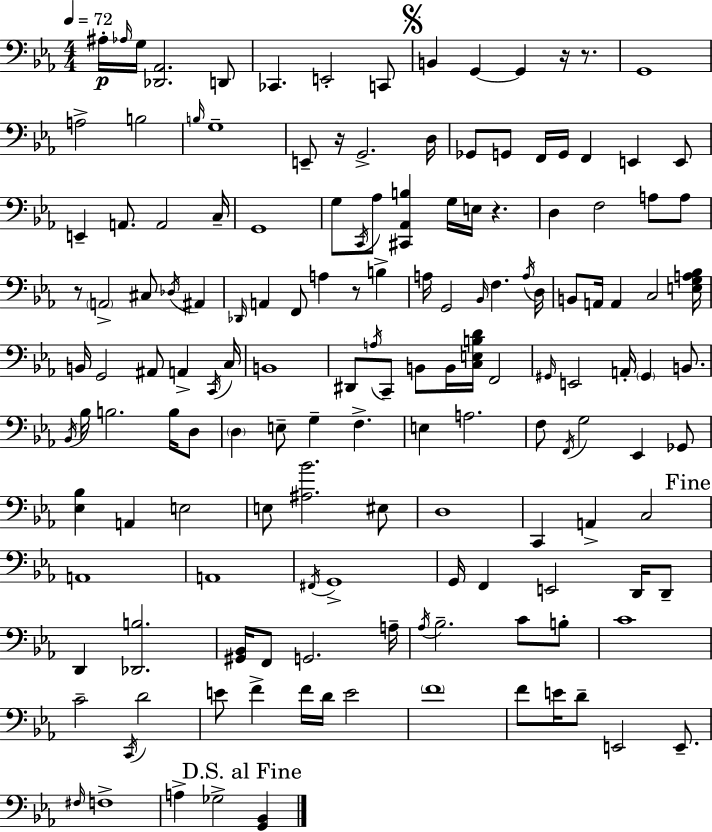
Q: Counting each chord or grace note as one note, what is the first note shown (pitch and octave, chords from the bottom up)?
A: A#3